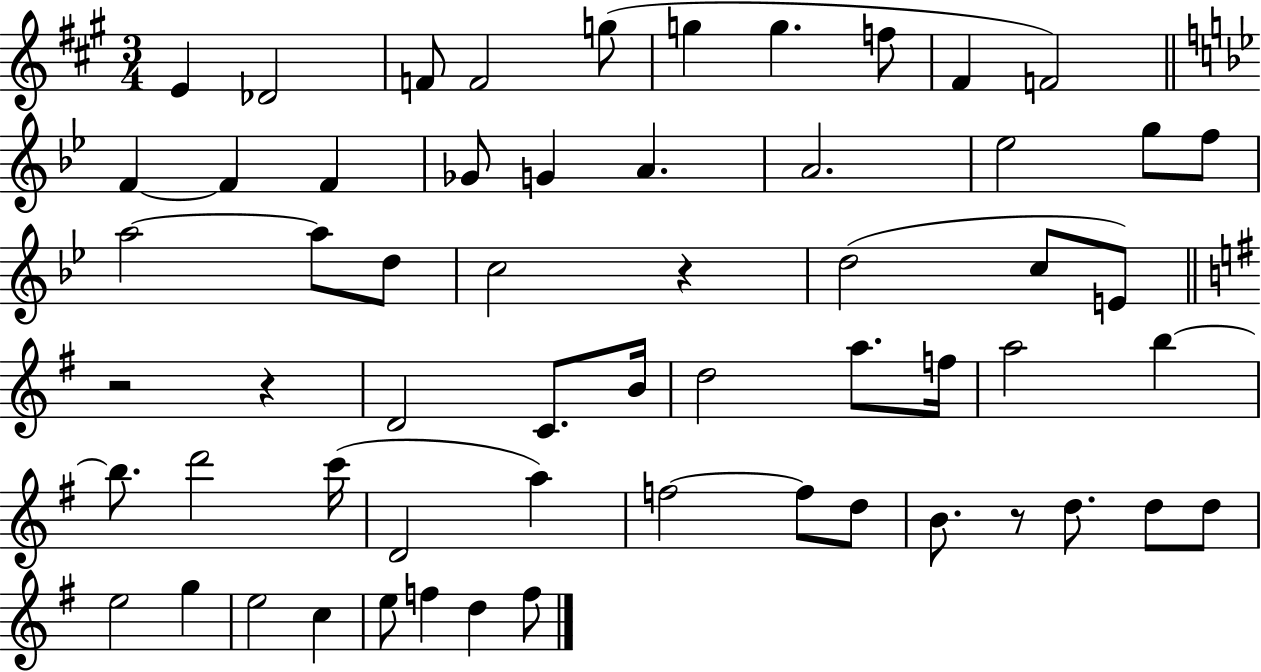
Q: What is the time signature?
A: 3/4